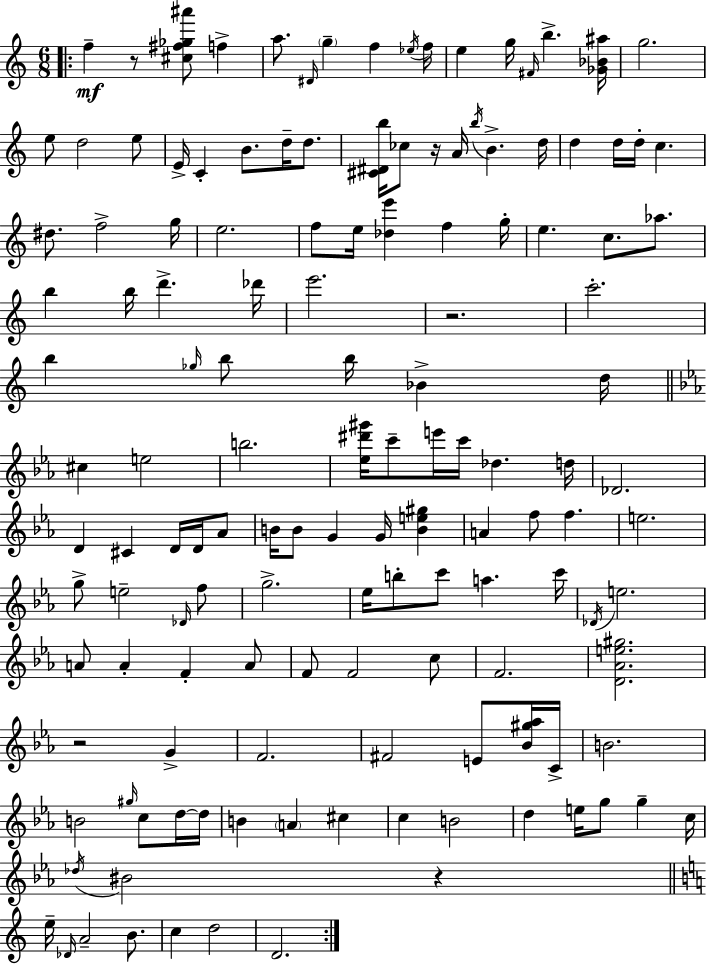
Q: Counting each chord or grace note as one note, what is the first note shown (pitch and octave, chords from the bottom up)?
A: F5